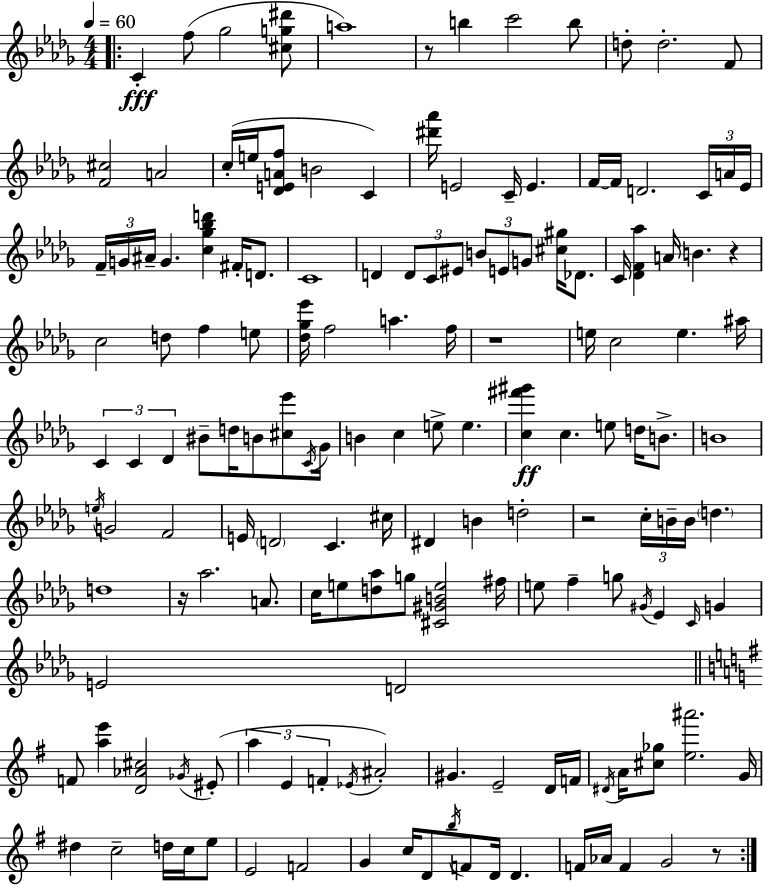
{
  \clef treble
  \numericTimeSignature
  \time 4/4
  \key bes \minor
  \tempo 4 = 60
  \repeat volta 2 { \bar ".|:" c'4-.\fff f''8( ges''2 <cis'' g'' dis'''>8 | a''1) | r8 b''4 c'''2 b''8 | d''8-. d''2.-. f'8 | \break <f' cis''>2 a'2 | c''16-.( e''16 <des' e' a' f''>8 b'2 c'4) | <dis''' aes'''>16 e'2 c'16-- e'4. | f'16~ f'16 d'2. \tuplet 3/2 { c'16 a'16 ees'16 } | \break \tuplet 3/2 { f'16-- g'16 ais'16-- } g'4. <c'' ges'' bes'' d'''>4 fis'16-. d'8. | c'1 | d'4 \tuplet 3/2 { d'8 c'8 eis'8 } \tuplet 3/2 { b'8 e'8 g'8 } <cis'' gis''>16 des'8. | c'16 <des' f' aes''>4 a'16 b'4. r4 | \break c''2 d''8 f''4 e''8 | <des'' ges'' ees'''>16 f''2 a''4. f''16 | r1 | e''16 c''2 e''4. ais''16 | \break \tuplet 3/2 { c'4 c'4 des'4 } bis'8-- d''16 b'8 <cis'' ees'''>8 \acciaccatura { c'16 } ges'16 | b'4 c''4 e''8-> e''4. | <c'' fis''' gis'''>4\ff c''4. e''8 d''16 b'8.-> | b'1 | \break \acciaccatura { e''16 } g'2 f'2 | e'16 \parenthesize d'2 c'4. cis''16 | dis'4 b'4 d''2-. | r2 \tuplet 3/2 { c''16-. b'16-- b'16 } \parenthesize d''4. | \break d''1 | r16 aes''2. a'8. | c''16 e''8 <d'' aes''>8 g''8 <cis' gis' b' e''>2 fis''16 | e''8 f''4-- g''8 \acciaccatura { gis'16 } ees'4 \grace { c'16 } g'4 | \break e'2 d'2 | \bar "||" \break \key e \minor f'8 <a'' e'''>4 <d' aes' cis''>2 \acciaccatura { ges'16 }( eis'8-. | \tuplet 3/2 { a''4 e'4 f'4-. } \acciaccatura { ees'16 }) ais'2-. | gis'4. e'2-- d'16 f'16 | \acciaccatura { dis'16 } a'16 <cis'' ges''>8 <e'' ais'''>2. g'16 | \break dis''4 c''2-- d''16 c''16 e''8 | e'2 f'2 | g'4 c''16 d'8 \acciaccatura { b''16 } f'8 d'16 d'4. | f'16 aes'16 f'4 g'2 r8 | \break }
}